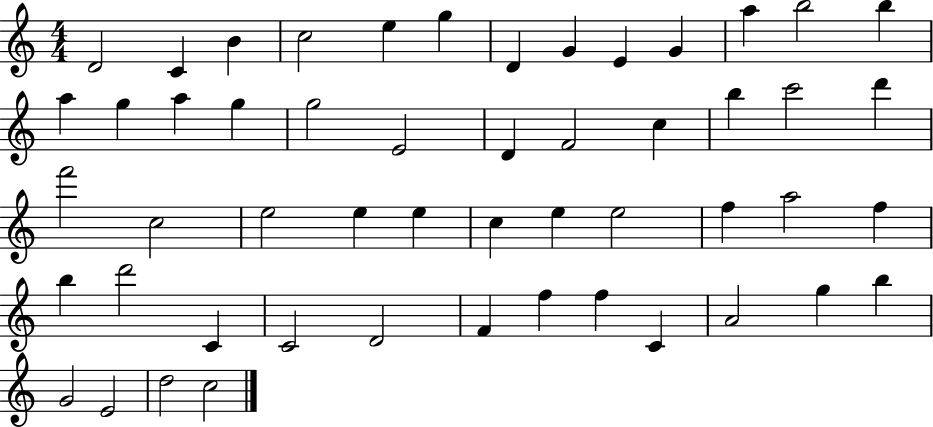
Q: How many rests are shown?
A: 0